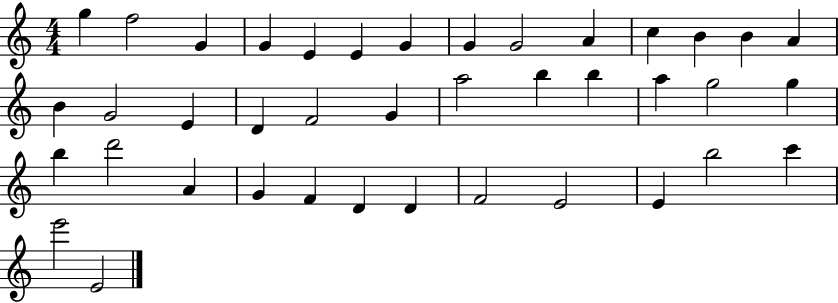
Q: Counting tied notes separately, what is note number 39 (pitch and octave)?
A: E6